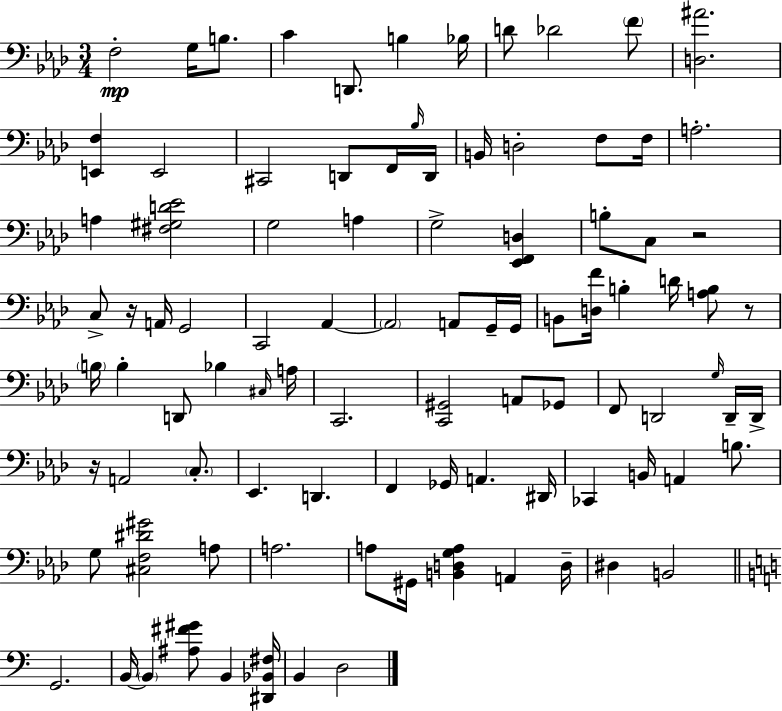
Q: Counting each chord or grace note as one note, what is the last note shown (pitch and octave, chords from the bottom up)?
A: D3